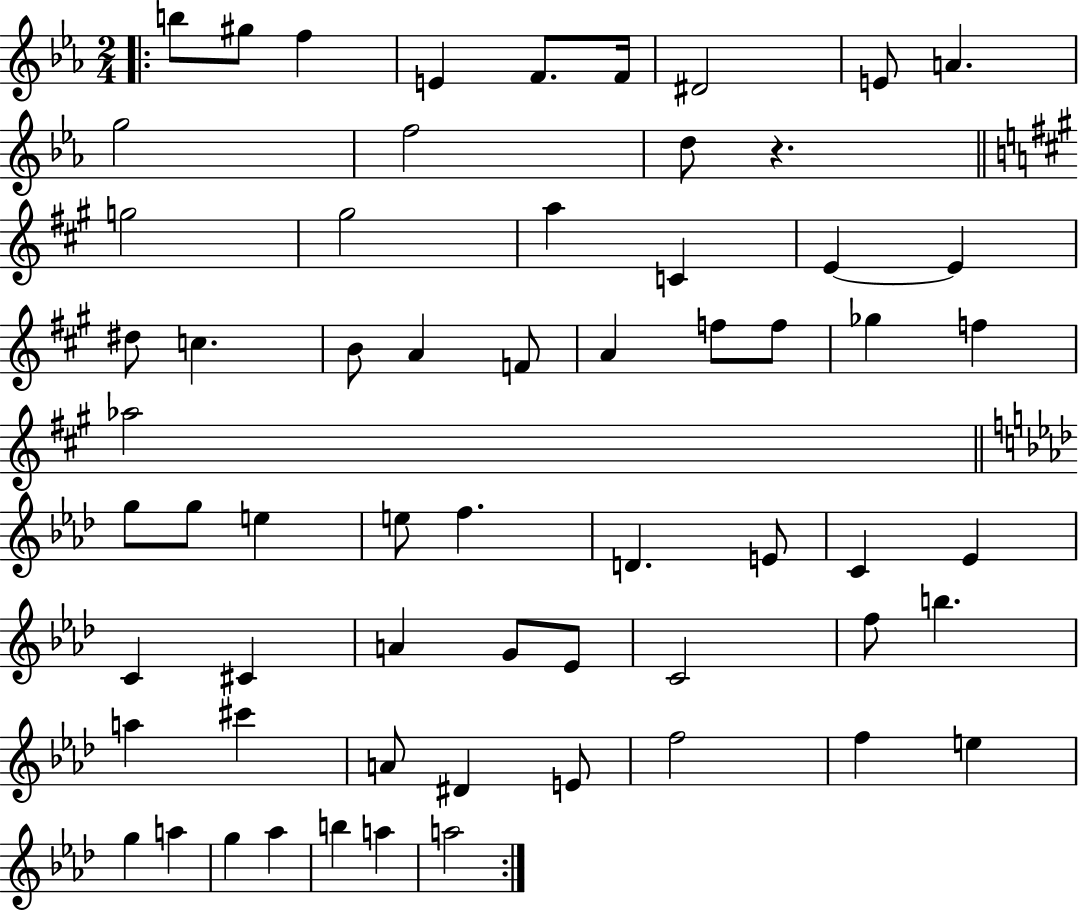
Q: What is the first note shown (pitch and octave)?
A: B5